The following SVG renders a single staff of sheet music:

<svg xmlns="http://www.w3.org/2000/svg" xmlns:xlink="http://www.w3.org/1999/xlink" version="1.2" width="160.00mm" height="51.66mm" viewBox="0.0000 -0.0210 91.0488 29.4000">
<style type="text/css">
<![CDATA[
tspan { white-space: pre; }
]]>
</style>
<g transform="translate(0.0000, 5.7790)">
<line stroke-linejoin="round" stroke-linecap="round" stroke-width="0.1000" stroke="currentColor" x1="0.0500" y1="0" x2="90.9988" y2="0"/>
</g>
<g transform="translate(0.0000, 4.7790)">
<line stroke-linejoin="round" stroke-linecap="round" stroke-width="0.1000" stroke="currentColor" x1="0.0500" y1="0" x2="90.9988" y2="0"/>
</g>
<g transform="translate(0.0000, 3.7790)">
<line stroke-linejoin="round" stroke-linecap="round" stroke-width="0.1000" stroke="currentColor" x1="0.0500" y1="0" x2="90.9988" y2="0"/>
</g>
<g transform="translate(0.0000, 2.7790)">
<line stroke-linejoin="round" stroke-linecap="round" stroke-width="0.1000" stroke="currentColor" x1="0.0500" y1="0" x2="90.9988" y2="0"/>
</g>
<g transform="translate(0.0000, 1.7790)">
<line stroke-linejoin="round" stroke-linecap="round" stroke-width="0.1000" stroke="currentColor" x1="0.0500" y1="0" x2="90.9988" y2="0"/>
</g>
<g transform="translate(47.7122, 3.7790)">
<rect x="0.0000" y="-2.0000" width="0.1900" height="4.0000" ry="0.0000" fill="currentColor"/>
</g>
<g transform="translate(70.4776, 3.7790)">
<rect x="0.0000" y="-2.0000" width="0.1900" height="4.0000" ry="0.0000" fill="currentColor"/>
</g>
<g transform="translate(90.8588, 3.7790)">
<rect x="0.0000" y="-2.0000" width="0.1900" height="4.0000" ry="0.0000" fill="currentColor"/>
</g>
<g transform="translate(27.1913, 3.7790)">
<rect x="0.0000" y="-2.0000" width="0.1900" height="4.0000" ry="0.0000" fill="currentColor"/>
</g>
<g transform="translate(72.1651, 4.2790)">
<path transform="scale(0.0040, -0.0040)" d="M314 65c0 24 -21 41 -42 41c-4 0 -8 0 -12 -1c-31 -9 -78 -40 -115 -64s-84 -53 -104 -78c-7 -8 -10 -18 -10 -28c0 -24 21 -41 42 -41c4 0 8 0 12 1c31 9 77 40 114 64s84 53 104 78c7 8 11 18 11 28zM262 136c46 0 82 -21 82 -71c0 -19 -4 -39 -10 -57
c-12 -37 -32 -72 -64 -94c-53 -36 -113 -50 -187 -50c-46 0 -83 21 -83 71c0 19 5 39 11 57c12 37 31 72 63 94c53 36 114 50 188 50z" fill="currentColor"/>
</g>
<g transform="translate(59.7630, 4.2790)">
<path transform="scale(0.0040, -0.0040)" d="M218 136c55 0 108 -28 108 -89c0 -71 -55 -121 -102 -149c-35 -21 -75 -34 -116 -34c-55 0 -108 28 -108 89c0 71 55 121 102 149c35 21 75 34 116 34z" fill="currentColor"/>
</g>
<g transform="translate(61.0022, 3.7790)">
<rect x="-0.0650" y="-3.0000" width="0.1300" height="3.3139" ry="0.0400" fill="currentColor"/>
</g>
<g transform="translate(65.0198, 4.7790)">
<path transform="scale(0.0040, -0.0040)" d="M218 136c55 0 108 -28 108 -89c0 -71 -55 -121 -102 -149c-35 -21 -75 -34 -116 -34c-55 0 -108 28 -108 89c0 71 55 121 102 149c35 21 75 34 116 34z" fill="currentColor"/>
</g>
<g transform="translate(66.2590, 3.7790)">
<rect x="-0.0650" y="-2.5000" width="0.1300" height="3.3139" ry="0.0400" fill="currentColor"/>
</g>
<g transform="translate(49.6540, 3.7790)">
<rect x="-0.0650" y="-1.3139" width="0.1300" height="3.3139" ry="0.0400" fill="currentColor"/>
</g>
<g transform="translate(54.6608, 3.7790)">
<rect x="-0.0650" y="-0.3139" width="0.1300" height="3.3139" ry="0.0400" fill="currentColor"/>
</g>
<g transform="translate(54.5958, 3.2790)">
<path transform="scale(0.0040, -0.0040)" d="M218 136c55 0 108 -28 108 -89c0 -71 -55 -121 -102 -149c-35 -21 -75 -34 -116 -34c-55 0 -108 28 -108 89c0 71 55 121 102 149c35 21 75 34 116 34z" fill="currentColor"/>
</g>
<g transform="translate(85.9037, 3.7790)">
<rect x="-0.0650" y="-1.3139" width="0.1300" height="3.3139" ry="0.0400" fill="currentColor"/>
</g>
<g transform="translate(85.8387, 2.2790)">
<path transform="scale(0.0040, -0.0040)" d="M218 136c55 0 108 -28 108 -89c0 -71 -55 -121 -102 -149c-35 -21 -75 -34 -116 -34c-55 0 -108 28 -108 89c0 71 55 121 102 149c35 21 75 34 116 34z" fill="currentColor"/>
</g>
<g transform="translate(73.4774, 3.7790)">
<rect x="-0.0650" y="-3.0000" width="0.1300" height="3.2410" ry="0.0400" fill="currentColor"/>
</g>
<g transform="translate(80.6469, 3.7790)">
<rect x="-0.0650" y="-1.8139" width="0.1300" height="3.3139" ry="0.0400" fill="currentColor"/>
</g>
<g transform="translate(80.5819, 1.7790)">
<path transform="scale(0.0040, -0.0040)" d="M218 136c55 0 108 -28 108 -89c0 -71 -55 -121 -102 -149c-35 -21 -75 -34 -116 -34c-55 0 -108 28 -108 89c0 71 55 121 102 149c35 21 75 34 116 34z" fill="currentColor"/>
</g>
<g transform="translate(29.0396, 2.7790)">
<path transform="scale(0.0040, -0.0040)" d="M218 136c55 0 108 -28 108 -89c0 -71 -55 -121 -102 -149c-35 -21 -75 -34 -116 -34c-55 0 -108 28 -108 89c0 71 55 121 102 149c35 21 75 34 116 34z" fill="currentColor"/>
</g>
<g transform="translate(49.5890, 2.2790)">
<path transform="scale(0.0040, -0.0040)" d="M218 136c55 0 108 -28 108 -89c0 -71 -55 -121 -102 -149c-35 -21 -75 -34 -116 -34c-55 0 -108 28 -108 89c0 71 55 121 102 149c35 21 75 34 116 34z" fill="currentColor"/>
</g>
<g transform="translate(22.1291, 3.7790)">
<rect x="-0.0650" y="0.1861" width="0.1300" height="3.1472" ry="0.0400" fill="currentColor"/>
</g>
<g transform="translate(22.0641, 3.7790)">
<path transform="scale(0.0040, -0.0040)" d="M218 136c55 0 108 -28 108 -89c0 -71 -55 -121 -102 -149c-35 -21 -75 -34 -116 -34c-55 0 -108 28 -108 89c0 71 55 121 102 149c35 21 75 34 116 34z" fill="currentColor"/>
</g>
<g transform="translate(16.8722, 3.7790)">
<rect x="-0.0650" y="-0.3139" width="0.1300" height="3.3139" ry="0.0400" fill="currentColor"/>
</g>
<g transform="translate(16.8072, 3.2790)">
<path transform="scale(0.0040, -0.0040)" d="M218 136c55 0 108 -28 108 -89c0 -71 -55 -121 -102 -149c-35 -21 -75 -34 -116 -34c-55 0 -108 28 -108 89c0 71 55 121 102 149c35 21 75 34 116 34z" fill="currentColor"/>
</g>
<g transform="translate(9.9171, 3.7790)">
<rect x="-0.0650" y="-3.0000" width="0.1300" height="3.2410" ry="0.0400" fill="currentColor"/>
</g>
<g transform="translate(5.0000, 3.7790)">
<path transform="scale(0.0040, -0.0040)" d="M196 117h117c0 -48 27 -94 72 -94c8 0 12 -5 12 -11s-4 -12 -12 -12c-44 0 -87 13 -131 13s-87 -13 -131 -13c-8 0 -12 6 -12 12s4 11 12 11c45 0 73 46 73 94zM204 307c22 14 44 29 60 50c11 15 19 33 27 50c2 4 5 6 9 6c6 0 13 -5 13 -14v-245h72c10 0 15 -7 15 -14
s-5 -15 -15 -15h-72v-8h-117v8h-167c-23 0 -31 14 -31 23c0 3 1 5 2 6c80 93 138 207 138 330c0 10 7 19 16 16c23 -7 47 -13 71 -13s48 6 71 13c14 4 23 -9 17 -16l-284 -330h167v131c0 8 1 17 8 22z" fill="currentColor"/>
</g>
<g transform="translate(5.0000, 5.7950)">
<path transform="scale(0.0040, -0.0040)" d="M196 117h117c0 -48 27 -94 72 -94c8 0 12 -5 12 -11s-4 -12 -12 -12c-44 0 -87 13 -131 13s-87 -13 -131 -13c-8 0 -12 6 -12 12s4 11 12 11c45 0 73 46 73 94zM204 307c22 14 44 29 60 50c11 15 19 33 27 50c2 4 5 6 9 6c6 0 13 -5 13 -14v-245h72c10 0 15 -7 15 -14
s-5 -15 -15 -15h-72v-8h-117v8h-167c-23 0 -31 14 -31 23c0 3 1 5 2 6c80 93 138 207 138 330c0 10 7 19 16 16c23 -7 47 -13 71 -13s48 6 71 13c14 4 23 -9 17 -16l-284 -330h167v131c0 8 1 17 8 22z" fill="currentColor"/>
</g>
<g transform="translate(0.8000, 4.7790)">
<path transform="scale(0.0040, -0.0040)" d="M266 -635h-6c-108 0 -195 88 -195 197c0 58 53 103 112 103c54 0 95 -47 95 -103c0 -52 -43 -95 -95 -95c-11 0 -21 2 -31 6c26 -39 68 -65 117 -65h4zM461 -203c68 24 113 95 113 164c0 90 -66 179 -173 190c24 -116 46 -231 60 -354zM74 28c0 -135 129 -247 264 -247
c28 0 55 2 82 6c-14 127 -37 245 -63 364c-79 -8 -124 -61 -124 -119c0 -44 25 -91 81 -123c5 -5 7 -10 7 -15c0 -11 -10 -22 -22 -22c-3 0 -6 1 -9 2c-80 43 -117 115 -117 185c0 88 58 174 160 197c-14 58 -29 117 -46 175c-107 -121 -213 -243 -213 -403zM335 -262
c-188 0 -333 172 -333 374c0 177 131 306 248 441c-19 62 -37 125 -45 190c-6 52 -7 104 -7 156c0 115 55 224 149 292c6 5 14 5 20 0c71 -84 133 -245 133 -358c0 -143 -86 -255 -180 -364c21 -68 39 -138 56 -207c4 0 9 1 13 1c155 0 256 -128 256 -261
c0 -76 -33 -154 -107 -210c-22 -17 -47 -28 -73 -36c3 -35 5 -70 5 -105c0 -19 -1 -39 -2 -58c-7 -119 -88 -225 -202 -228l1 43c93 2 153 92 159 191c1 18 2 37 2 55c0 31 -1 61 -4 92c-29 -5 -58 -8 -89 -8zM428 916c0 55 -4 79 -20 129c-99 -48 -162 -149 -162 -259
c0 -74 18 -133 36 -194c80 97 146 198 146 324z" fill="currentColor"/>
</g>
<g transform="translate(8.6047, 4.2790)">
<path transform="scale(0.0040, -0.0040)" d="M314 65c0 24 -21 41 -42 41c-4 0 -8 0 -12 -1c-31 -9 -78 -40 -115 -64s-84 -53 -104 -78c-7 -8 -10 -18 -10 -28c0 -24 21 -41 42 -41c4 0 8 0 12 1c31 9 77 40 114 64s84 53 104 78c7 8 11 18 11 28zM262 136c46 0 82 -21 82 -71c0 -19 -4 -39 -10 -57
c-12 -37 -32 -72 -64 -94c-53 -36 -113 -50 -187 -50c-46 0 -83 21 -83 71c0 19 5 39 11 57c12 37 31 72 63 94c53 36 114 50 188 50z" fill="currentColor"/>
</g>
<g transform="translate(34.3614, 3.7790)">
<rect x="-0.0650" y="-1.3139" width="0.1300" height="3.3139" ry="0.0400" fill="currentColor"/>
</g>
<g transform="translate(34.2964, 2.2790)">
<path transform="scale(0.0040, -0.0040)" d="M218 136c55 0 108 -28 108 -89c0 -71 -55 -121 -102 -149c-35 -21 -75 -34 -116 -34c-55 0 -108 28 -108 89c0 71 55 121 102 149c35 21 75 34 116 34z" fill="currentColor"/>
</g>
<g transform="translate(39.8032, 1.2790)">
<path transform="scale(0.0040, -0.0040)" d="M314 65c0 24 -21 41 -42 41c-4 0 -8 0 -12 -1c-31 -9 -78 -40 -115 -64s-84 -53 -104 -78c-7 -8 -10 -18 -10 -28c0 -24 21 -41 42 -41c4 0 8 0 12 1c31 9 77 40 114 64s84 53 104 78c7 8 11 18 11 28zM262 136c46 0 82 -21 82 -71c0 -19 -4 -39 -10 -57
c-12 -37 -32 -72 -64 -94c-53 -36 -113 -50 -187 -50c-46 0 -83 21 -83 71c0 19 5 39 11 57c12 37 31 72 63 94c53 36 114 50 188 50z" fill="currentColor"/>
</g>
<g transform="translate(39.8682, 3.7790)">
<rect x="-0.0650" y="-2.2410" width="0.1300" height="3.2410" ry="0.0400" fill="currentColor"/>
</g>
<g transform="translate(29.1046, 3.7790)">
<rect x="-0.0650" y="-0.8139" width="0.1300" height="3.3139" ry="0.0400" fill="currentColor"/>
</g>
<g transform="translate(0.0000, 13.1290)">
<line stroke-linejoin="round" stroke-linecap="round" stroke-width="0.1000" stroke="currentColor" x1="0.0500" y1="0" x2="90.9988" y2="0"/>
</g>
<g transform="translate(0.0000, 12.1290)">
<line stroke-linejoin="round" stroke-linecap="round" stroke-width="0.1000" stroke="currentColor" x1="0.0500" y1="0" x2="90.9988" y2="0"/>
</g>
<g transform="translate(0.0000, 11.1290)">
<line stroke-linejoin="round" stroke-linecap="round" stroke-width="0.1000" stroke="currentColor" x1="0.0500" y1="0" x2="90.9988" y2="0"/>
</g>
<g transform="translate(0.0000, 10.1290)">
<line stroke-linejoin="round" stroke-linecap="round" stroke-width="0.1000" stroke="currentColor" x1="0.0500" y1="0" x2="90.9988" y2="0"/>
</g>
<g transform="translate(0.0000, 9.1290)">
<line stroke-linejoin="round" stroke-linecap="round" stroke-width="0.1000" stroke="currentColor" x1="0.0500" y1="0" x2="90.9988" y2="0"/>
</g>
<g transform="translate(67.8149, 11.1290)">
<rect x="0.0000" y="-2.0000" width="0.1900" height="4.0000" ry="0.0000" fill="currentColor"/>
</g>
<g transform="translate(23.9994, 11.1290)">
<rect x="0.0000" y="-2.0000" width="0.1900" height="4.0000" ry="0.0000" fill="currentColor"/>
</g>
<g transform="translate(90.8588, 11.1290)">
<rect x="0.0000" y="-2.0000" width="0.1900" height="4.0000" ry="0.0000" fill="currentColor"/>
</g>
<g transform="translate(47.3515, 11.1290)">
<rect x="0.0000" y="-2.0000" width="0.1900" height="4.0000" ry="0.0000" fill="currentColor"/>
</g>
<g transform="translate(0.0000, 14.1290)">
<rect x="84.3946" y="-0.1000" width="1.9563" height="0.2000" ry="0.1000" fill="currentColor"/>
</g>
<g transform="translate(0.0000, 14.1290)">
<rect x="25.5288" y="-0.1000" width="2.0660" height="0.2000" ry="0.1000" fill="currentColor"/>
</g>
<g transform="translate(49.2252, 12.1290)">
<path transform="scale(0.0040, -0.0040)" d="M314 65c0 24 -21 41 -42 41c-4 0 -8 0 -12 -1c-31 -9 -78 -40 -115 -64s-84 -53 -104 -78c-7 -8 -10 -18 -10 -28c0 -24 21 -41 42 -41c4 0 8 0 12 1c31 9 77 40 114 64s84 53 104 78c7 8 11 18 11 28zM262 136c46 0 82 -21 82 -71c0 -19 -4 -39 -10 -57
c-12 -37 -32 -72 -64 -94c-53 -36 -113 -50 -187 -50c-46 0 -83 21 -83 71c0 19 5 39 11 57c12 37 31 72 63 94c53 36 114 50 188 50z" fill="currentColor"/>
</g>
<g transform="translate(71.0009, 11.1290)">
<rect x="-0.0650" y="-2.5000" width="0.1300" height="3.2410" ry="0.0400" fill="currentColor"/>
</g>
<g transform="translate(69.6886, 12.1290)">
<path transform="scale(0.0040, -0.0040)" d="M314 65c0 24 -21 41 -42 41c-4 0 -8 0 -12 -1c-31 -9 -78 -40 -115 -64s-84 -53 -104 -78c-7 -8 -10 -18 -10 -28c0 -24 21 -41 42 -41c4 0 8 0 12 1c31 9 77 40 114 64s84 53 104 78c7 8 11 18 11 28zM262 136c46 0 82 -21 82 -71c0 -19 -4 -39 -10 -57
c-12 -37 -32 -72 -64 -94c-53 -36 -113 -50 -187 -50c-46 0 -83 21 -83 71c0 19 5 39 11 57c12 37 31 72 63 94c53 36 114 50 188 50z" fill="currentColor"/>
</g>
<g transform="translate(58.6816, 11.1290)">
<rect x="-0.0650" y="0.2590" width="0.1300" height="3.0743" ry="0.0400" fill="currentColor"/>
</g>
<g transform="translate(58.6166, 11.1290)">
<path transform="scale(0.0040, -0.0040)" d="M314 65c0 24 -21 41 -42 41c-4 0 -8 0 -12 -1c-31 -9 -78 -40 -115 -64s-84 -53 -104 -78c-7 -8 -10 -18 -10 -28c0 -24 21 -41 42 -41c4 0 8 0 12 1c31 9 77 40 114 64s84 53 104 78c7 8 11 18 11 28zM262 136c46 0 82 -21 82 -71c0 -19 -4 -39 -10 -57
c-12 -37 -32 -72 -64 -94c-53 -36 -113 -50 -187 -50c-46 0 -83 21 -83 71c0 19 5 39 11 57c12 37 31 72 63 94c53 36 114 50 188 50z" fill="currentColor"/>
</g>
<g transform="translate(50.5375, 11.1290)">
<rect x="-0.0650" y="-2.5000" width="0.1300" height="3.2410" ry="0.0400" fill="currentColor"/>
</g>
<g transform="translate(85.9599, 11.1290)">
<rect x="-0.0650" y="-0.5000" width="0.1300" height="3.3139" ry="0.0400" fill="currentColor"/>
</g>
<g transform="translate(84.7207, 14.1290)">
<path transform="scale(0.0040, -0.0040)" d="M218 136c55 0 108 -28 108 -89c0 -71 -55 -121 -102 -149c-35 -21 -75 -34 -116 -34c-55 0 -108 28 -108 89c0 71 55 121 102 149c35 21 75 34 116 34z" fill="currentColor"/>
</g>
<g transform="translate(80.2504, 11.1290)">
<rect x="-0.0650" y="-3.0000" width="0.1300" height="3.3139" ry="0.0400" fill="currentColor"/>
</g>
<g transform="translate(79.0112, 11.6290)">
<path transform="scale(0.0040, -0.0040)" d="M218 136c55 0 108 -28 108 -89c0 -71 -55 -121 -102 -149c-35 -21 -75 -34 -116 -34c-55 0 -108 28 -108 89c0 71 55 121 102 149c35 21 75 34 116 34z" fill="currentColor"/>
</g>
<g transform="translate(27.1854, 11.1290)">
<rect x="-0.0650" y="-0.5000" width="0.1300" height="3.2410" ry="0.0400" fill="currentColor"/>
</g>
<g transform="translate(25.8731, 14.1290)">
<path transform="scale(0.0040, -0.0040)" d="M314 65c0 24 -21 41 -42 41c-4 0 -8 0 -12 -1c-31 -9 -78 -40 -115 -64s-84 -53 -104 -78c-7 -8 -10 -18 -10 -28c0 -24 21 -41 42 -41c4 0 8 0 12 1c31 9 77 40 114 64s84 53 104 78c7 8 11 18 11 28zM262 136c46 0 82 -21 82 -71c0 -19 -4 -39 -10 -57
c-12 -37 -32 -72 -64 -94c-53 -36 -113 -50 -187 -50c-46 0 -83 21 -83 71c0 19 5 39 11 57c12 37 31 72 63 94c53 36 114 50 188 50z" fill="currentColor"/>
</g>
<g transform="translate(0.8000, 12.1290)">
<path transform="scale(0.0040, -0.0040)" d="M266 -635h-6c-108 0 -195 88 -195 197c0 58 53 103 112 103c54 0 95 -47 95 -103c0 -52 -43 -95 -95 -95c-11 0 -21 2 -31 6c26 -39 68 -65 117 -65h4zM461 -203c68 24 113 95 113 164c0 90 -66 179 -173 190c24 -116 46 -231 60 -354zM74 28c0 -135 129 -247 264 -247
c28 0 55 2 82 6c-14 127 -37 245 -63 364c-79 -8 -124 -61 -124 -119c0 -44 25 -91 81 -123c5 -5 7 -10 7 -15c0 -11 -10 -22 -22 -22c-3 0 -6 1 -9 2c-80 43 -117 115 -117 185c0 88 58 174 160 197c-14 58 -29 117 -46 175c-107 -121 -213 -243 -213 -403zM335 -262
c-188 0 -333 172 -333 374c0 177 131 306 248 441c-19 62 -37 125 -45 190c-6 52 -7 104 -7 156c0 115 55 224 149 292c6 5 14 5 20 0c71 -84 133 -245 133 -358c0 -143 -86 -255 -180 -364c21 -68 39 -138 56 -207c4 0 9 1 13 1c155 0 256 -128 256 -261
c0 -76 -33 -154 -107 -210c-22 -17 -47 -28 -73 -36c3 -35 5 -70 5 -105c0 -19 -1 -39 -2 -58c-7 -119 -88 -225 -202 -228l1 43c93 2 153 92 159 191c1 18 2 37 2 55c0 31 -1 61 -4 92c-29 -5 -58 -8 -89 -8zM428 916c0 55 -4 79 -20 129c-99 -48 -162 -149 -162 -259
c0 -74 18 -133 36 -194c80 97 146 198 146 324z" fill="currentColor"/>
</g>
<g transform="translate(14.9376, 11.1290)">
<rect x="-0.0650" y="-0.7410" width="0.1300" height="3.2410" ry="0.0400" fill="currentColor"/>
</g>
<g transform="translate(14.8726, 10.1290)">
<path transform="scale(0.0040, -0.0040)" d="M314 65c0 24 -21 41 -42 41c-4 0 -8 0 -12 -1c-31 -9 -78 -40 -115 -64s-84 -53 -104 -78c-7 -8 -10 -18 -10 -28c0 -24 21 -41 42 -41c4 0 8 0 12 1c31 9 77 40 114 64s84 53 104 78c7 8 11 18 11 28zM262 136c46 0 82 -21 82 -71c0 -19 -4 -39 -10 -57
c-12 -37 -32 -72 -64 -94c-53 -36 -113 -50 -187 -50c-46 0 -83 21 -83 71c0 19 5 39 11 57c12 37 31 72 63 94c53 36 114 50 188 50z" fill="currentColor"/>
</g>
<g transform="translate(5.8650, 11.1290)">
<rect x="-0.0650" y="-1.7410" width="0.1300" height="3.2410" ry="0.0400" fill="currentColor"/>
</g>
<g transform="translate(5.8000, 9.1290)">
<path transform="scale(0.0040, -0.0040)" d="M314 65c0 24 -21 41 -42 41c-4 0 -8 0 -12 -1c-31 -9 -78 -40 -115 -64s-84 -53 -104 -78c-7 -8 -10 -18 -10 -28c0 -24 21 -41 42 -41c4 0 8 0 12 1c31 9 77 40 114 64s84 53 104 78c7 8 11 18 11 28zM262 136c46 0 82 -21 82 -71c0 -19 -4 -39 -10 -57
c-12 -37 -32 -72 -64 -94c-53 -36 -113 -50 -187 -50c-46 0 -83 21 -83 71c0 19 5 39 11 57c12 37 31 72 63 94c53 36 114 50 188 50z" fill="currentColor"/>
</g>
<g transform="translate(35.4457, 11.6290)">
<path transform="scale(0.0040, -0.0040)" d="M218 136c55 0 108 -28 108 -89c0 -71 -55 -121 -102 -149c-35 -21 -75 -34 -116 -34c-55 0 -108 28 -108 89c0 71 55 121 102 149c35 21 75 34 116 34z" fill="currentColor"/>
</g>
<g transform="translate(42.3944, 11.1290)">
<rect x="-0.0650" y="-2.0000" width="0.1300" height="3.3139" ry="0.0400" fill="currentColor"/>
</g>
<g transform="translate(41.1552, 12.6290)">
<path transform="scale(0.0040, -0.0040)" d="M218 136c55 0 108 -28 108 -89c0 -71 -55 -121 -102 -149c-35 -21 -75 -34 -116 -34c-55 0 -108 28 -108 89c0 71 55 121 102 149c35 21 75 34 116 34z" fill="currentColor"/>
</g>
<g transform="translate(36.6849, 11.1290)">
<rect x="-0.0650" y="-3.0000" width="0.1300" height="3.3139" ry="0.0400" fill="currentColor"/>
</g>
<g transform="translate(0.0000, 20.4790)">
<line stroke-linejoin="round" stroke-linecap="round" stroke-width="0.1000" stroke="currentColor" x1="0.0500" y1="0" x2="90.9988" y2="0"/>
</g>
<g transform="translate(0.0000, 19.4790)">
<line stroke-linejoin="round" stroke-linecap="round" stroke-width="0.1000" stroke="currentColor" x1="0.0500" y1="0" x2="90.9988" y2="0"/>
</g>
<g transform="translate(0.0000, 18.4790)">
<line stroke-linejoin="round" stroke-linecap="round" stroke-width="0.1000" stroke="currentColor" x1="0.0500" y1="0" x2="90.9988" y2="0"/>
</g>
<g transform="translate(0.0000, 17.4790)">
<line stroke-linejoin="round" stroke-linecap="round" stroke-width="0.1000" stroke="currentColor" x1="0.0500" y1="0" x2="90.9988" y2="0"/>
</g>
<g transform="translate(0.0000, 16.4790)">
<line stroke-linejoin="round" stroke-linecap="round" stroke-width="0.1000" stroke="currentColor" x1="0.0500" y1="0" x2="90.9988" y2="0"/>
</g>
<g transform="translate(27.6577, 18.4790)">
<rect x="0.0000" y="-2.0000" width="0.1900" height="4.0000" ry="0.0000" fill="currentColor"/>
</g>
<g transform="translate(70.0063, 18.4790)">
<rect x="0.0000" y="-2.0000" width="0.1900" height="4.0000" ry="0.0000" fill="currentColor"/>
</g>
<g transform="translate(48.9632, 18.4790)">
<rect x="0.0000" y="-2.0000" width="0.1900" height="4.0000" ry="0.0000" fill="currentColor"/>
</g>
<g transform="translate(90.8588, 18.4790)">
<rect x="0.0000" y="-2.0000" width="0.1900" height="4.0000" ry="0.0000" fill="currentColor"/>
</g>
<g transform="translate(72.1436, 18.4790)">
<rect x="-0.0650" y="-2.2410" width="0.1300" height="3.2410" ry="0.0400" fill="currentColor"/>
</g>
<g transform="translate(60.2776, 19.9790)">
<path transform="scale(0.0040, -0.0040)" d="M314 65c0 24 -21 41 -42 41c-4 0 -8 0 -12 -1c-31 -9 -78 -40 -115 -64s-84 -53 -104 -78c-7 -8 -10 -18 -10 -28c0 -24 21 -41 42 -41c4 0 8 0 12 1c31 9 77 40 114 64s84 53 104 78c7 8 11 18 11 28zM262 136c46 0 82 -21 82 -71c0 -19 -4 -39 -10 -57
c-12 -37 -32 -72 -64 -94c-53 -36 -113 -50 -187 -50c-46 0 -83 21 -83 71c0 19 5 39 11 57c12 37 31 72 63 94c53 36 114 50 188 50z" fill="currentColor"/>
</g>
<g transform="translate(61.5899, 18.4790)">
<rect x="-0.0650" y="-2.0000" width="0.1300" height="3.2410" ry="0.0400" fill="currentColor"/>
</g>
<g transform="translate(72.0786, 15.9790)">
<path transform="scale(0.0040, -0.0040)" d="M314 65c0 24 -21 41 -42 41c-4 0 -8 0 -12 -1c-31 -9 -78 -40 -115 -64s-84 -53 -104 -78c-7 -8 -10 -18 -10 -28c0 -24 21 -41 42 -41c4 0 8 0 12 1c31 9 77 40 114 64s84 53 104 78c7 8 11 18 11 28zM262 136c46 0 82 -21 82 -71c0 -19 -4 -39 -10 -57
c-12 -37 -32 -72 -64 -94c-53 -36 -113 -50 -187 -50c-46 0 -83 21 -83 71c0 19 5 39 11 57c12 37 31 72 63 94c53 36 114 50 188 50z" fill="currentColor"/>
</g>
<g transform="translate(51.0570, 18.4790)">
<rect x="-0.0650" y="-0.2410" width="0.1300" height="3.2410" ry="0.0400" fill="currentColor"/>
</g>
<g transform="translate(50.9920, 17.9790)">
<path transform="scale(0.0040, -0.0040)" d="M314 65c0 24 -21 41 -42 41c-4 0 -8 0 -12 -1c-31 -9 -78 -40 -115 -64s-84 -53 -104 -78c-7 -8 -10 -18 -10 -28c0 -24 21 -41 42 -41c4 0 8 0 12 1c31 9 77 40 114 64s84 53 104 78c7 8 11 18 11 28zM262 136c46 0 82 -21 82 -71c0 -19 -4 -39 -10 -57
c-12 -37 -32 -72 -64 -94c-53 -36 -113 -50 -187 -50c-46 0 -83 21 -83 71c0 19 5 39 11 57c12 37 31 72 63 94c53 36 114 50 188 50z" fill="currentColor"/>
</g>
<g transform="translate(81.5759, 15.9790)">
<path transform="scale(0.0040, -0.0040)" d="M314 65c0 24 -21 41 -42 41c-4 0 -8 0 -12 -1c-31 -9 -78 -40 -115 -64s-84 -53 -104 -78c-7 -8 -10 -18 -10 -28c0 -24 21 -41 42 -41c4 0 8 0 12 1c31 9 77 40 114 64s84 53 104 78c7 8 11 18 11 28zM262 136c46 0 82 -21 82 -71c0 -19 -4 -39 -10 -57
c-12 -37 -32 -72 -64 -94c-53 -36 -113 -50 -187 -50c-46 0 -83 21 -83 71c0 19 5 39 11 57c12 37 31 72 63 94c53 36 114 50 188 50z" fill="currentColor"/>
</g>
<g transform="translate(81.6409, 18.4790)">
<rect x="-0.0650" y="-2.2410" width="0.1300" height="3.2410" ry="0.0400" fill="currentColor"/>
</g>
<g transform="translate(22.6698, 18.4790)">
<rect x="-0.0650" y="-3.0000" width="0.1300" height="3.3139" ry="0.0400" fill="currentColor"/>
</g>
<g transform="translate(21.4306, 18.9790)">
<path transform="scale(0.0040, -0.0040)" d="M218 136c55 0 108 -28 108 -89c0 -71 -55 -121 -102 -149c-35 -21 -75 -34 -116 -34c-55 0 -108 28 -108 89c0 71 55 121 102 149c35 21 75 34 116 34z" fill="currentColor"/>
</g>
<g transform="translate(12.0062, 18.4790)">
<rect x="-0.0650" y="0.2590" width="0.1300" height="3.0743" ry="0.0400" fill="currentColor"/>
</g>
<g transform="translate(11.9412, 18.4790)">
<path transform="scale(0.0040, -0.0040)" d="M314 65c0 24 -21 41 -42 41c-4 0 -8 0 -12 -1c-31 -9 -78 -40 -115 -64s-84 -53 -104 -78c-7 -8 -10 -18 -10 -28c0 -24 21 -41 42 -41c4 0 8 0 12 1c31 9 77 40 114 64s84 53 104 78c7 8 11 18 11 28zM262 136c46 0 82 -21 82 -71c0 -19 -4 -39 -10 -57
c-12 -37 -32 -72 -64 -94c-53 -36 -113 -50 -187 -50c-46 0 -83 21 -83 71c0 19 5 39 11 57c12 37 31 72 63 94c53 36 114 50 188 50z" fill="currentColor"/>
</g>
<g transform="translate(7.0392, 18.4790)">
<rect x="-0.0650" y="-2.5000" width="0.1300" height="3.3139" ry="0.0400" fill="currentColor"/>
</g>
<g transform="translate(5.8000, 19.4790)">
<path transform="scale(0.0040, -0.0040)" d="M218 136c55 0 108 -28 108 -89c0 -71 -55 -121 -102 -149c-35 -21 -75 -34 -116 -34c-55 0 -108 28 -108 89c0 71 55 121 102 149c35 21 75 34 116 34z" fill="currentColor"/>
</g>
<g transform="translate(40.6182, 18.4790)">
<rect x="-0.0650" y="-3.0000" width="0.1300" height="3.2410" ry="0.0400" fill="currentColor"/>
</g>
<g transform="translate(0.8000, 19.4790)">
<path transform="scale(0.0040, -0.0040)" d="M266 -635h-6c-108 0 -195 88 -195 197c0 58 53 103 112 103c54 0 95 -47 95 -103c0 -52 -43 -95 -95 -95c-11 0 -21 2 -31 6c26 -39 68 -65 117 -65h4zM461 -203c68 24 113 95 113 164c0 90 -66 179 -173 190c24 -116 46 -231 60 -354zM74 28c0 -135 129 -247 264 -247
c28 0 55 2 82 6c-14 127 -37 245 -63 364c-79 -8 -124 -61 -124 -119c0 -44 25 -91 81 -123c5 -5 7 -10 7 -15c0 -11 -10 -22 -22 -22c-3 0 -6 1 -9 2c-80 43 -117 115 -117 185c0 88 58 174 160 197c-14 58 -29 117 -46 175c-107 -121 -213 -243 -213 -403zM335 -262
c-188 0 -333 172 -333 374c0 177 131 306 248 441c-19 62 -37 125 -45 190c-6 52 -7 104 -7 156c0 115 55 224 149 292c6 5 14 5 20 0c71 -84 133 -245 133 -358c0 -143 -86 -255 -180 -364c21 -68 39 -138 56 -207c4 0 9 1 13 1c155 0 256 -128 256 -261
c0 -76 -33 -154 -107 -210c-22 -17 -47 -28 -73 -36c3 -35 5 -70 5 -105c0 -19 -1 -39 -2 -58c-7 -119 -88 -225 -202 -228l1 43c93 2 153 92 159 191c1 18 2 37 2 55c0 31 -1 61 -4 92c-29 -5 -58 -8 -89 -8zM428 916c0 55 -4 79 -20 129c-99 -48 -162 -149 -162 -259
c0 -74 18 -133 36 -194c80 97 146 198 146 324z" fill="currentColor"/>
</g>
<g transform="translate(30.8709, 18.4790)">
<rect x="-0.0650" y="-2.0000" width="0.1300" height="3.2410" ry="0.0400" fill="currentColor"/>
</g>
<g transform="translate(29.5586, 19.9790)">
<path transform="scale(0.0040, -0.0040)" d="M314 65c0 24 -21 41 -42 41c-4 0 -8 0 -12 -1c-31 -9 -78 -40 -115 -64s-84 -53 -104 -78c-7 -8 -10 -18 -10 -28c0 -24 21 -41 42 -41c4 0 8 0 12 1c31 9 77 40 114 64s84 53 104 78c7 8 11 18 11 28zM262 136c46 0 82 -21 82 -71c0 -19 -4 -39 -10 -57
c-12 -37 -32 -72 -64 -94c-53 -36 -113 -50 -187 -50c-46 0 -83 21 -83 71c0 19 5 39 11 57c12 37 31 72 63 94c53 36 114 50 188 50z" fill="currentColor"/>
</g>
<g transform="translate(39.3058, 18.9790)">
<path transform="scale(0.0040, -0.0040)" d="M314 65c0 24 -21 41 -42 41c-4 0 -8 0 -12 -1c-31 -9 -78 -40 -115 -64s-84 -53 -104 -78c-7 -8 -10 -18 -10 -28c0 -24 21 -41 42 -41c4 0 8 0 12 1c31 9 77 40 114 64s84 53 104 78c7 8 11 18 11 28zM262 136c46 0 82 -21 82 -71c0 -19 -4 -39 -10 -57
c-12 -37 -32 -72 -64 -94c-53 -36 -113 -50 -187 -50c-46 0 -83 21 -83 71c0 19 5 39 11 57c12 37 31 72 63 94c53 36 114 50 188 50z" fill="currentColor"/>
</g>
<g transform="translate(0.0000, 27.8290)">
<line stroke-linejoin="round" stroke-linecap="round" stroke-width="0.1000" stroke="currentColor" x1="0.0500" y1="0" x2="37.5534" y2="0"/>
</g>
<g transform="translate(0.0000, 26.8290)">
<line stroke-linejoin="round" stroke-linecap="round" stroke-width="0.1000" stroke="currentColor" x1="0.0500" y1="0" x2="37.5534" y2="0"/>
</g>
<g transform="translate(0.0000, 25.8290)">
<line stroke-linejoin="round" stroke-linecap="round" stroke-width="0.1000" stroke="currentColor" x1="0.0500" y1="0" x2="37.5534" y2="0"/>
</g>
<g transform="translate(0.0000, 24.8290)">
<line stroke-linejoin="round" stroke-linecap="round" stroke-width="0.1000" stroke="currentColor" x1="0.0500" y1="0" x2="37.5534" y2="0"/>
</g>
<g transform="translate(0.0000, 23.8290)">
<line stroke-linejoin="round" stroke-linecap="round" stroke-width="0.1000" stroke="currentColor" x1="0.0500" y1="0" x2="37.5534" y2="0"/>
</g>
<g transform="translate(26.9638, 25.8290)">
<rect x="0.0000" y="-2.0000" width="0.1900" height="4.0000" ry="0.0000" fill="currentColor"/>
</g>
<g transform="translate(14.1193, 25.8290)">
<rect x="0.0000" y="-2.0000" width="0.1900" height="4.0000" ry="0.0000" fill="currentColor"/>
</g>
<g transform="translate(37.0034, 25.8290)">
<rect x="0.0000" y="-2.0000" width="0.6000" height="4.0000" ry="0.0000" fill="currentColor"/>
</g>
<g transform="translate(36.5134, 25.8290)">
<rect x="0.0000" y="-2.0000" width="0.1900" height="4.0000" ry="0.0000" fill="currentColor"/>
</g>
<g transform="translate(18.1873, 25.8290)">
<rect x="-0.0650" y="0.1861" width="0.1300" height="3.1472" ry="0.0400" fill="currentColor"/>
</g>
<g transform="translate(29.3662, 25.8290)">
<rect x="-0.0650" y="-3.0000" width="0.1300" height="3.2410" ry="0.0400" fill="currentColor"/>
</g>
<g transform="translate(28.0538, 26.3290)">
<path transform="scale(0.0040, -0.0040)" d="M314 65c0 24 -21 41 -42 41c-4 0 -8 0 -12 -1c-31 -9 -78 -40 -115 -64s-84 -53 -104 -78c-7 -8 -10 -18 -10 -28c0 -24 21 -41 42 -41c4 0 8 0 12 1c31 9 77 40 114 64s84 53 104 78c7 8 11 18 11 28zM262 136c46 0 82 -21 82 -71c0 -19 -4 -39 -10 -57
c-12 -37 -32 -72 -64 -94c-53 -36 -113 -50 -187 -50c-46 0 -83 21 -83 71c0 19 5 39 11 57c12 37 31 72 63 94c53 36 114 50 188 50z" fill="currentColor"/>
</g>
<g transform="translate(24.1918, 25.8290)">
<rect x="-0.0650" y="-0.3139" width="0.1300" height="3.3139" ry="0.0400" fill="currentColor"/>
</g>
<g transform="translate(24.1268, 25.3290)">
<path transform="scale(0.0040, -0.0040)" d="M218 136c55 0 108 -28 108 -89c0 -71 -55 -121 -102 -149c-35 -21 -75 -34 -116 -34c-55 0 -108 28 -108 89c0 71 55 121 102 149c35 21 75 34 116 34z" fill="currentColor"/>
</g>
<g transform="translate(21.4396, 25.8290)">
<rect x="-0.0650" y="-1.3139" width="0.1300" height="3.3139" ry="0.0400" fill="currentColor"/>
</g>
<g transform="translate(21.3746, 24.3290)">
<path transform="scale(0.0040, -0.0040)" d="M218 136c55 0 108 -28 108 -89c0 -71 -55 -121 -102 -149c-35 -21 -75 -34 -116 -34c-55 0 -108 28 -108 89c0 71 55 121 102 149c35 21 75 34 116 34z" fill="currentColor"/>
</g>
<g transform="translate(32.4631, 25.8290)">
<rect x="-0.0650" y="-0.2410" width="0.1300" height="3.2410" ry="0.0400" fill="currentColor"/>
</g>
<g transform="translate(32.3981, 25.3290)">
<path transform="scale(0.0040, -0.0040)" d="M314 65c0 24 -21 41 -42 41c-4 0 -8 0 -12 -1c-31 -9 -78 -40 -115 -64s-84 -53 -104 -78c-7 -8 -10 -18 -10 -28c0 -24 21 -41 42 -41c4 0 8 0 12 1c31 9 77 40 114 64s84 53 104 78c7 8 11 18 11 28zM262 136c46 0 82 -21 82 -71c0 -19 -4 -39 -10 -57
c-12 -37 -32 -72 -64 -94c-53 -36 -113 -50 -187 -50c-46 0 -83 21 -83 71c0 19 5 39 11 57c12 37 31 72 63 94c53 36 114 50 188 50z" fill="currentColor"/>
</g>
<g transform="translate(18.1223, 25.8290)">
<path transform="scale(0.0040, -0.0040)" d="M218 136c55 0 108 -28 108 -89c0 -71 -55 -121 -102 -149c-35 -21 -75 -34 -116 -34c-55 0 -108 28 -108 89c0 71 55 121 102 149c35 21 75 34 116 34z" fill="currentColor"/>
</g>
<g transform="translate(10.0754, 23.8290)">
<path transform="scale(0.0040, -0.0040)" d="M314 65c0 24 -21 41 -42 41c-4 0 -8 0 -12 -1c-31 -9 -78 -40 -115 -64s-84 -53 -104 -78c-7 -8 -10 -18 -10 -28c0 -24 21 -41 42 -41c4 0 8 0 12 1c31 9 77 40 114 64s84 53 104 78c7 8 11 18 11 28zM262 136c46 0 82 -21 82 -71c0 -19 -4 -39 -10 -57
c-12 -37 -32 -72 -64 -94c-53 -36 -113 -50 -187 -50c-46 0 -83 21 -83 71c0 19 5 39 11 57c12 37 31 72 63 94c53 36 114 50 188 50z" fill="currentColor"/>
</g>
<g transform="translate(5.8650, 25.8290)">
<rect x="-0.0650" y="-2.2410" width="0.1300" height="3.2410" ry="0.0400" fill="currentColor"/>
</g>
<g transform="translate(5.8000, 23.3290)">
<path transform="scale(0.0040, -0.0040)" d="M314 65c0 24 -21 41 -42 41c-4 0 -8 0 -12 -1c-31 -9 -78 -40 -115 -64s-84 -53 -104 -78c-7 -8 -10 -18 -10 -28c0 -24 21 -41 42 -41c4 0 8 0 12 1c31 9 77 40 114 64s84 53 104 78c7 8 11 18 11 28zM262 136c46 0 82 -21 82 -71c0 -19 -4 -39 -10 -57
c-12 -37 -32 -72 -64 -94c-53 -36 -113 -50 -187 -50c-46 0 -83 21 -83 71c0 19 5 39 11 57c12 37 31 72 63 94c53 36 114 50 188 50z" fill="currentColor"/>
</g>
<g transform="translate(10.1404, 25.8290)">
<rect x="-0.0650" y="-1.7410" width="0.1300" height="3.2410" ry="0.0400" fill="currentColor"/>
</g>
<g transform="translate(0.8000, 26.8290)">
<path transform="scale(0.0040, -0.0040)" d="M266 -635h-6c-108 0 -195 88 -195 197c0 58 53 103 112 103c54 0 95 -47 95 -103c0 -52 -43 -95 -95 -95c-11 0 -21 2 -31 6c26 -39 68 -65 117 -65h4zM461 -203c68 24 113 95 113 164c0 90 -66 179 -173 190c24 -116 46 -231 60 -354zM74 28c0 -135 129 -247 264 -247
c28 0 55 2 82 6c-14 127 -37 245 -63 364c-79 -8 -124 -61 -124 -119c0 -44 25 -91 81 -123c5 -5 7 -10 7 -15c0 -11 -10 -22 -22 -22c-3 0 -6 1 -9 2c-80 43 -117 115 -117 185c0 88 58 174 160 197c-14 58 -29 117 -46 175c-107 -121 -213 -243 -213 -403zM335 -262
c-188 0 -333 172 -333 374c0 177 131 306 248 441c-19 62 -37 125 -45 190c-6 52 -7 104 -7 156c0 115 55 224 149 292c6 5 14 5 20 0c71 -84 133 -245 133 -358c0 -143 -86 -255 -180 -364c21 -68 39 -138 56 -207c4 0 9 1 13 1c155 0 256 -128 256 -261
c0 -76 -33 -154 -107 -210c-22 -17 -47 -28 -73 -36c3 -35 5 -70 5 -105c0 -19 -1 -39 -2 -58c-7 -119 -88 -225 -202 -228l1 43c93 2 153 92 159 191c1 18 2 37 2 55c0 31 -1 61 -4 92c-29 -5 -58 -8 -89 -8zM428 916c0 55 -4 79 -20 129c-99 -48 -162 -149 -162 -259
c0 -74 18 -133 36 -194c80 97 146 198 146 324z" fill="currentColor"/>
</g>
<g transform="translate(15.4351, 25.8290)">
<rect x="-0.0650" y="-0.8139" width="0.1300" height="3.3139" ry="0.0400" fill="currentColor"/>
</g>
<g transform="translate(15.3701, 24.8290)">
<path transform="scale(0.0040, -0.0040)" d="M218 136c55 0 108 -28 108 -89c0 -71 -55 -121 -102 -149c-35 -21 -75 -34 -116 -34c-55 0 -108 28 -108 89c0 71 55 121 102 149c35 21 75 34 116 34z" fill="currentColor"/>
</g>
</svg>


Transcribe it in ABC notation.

X:1
T:
M:4/4
L:1/8
K:C
A4 c2 B2 | d2 e2 g4 | e2 c2 A2 G2 | A4 f2 e2 |
f4 d4 | C4 A2 F2 | G4 B4 | G4 A2 C2 |
G2 B4 A2 | F4 A4 | c4 F4 | g4 g4 |
g4 f4 | d2 B2 e2 c2 | A4 c4 |]